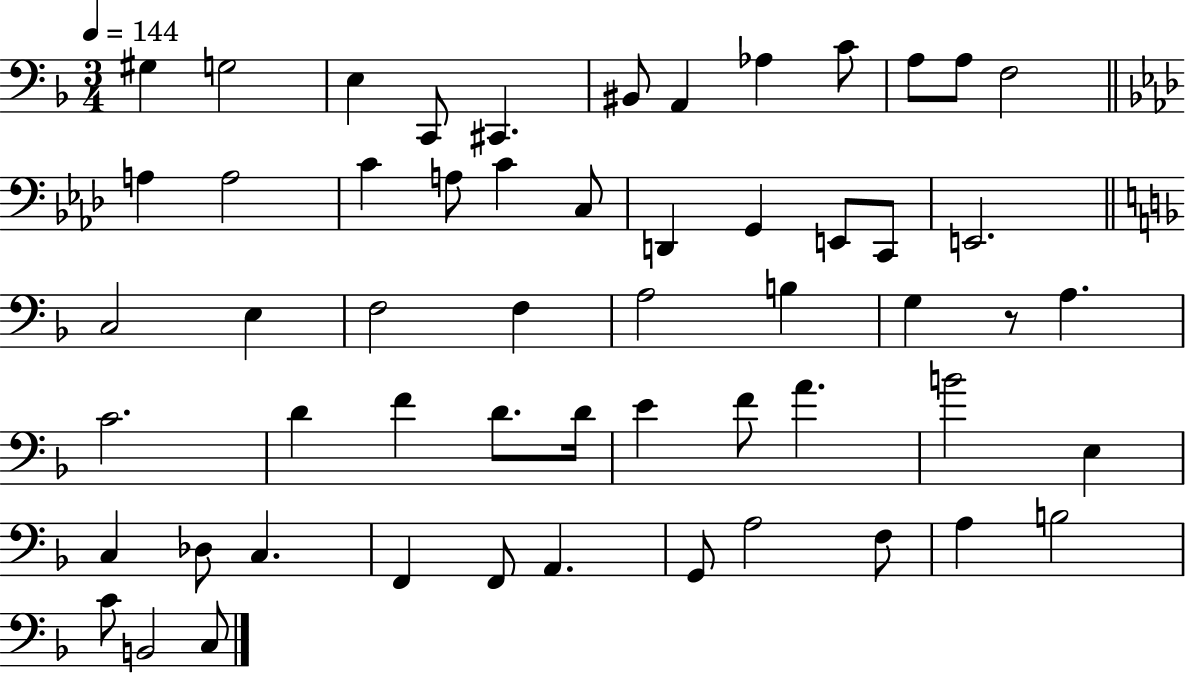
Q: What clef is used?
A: bass